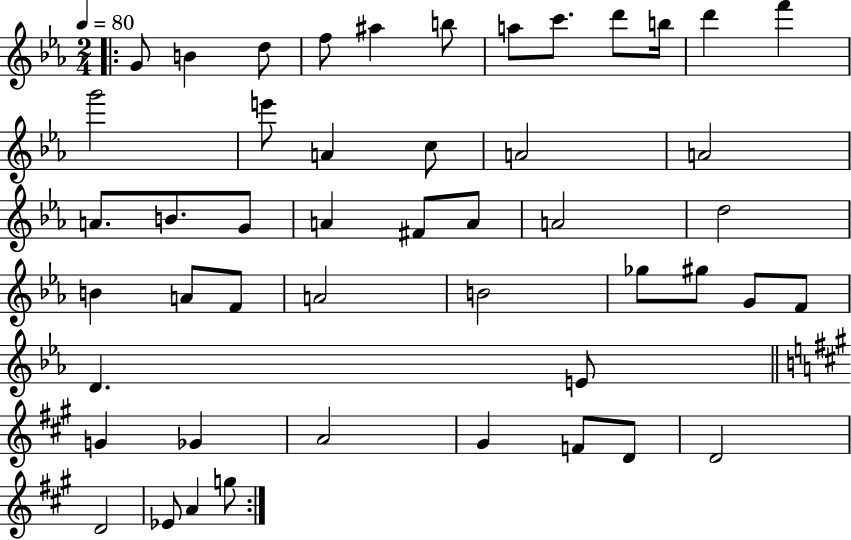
G4/e B4/q D5/e F5/e A#5/q B5/e A5/e C6/e. D6/e B5/s D6/q F6/q G6/h E6/e A4/q C5/e A4/h A4/h A4/e. B4/e. G4/e A4/q F#4/e A4/e A4/h D5/h B4/q A4/e F4/e A4/h B4/h Gb5/e G#5/e G4/e F4/e D4/q. E4/e G4/q Gb4/q A4/h G#4/q F4/e D4/e D4/h D4/h Eb4/e A4/q G5/e